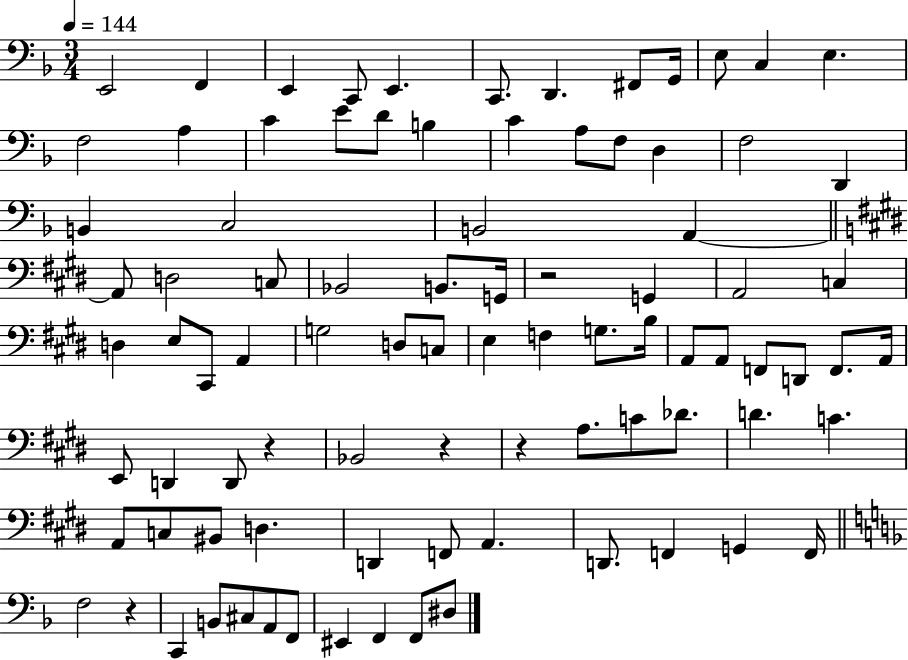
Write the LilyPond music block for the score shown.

{
  \clef bass
  \numericTimeSignature
  \time 3/4
  \key f \major
  \tempo 4 = 144
  e,2 f,4 | e,4 c,8 e,4. | c,8. d,4. fis,8 g,16 | e8 c4 e4. | \break f2 a4 | c'4 e'8 d'8 b4 | c'4 a8 f8 d4 | f2 d,4 | \break b,4 c2 | b,2 a,4~ | \bar "||" \break \key e \major a,8 d2 c8 | bes,2 b,8. g,16 | r2 g,4 | a,2 c4 | \break d4 e8 cis,8 a,4 | g2 d8 c8 | e4 f4 g8. b16 | a,8 a,8 f,8 d,8 f,8. a,16 | \break e,8 d,4 d,8 r4 | bes,2 r4 | r4 a8. c'8 des'8. | d'4. c'4. | \break a,8 c8 bis,8 d4. | d,4 f,8 a,4. | d,8. f,4 g,4 f,16 | \bar "||" \break \key f \major f2 r4 | c,4 b,8 cis8 a,8 f,8 | eis,4 f,4 f,8 dis8 | \bar "|."
}